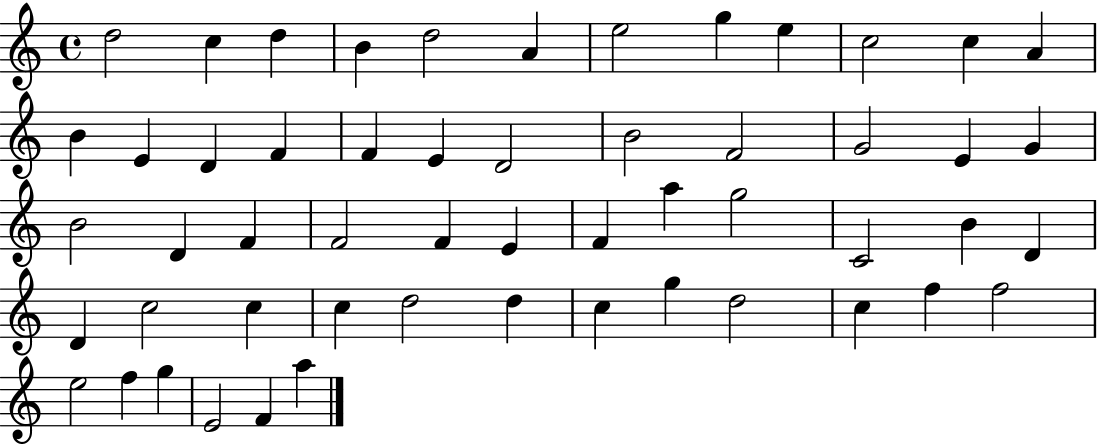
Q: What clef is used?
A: treble